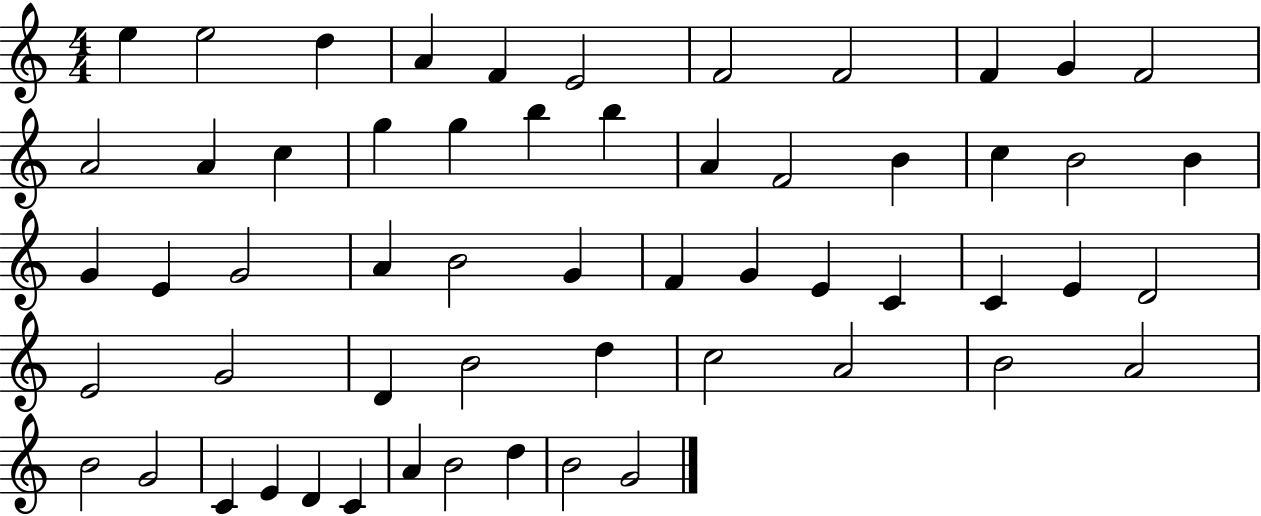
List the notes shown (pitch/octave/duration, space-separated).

E5/q E5/h D5/q A4/q F4/q E4/h F4/h F4/h F4/q G4/q F4/h A4/h A4/q C5/q G5/q G5/q B5/q B5/q A4/q F4/h B4/q C5/q B4/h B4/q G4/q E4/q G4/h A4/q B4/h G4/q F4/q G4/q E4/q C4/q C4/q E4/q D4/h E4/h G4/h D4/q B4/h D5/q C5/h A4/h B4/h A4/h B4/h G4/h C4/q E4/q D4/q C4/q A4/q B4/h D5/q B4/h G4/h